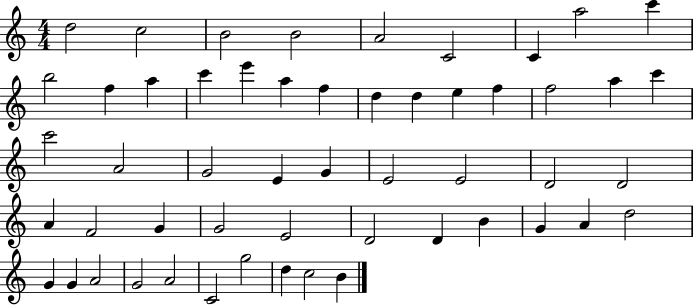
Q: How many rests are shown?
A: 0